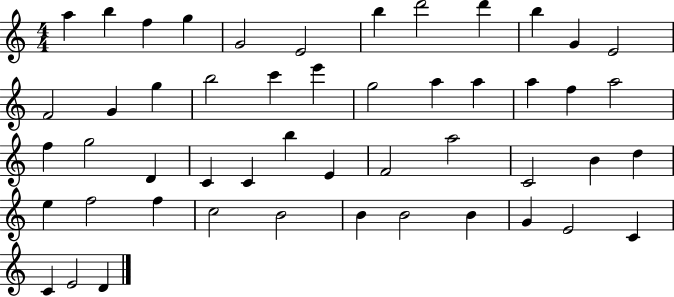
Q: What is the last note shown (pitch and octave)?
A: D4